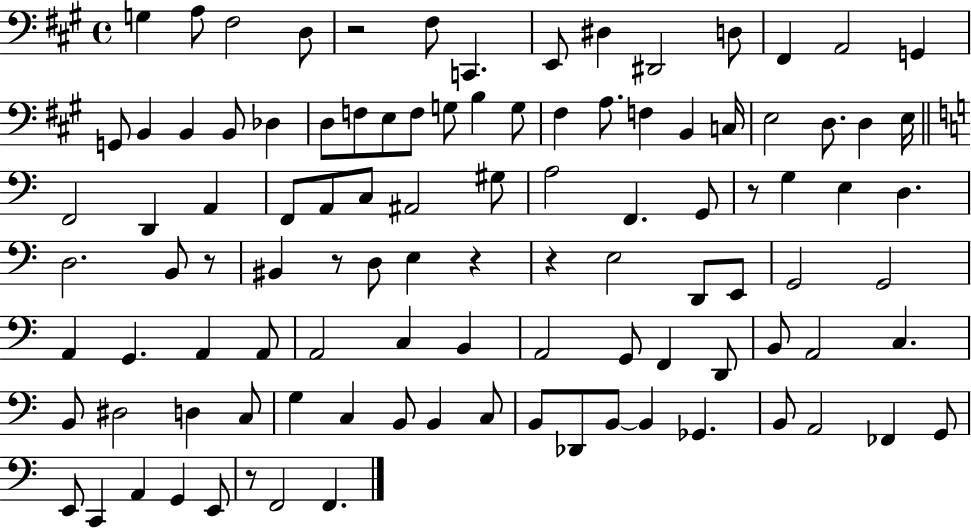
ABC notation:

X:1
T:
M:C
L:1/8
K:A clef=bass
=G,2 A, F,4 D, | z4 F, =C,,3 | E,, ^D,2 ^D,,4 =D, | F,,2 A,,4 =G,,2 |
=G,, B,,2 B,,2 B,, _D,2 | D, =F, E, =F, =G, B,2 =G, | F,2 A,3/2 =F,2 B,,2 =C,/2 | E,4 D,3/2 D,2 E,/2 ||
K:Am clef=bass
F,,4 D,,2 A,,2 | F,, A,, C, ^A,,4 ^G, | A,4 F,,3 G,, | z G,2 E,2 D,3 |
D,6 B,, z | ^B,,2 z D, E,2 z2 | z2 E,4 D,, E,, | G,,4 G,,4 |
A,,2 G,,3 A,,2 A,, | A,,4 C,2 B,,2 | A,,4 G,, F,,2 D,, | B,, A,,4 C,3 |
B,, ^D,4 =D,2 C, | G,2 C,2 B,, B,,2 C, | B,, _D,, B,,- B,,2 _G,,3 | B,, A,,4 _F,,2 G,, |
E,, C,,2 A,,2 G,,2 E,, | z F,,4 F,,3 |]